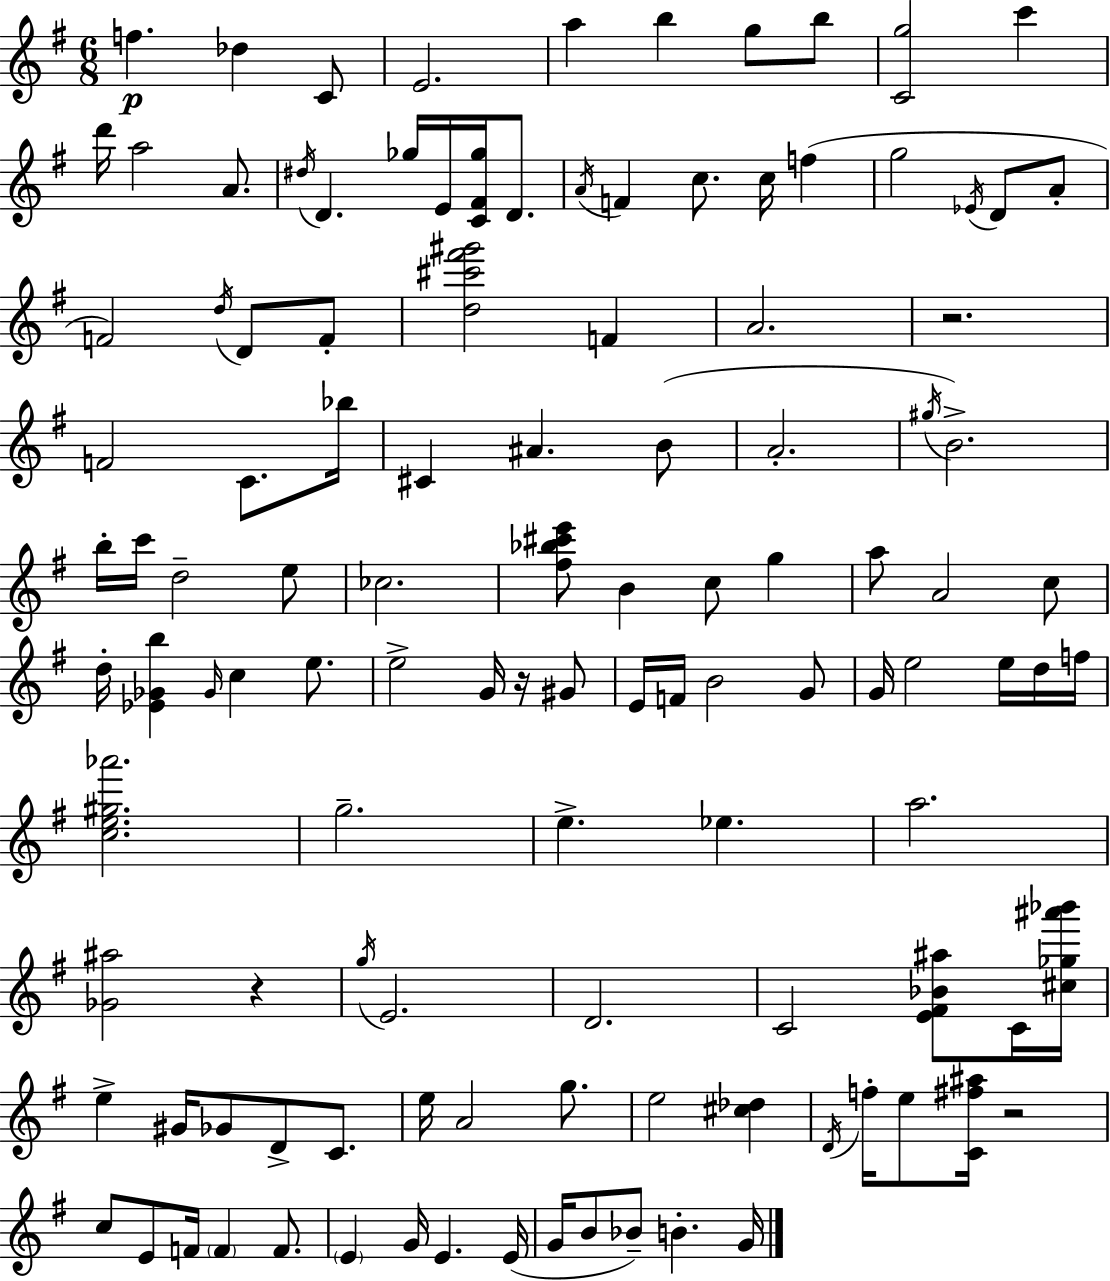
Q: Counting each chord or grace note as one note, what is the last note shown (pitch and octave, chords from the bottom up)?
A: G4